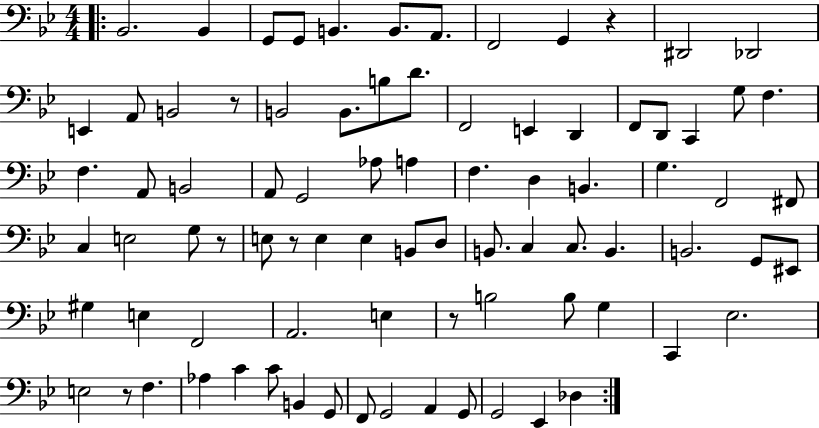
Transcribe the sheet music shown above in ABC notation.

X:1
T:
M:4/4
L:1/8
K:Bb clef=bass
|: B,,6 B,,2 | G,, G,, =B,,3 =B,,3/2 A,,3/2 | F,,4 G,,2 z2 | ^D,,4 _D,,4 |
=E,,2 A,, =B,,4 z | =B,,4 =B,,3/2 =B, D3/2 | F,,4 =E,,2 D,,2 | F,, D,, C,,2 G, F,3 |
F,3 A,, =B,,4 | A,, G,,4 _A, =A,2 | F,3 D,2 =B,,3 | G,3 F,,4 ^F,, |
C,2 =E,4 G, z | =E, z =E,2 =E,2 =B,, D, | =B,,3/2 C,2 C,3/2 =B,,3 | =B,,6 G,, ^E,, |
^G,2 =E,2 F,,4 | A,,6 =E,2 | z =B,4 =B, G,2 | C,,2 E,6 |
=E,4 z F,3 | _A,2 C2 C =B,,2 G,, | F,, G,,4 A,,2 G,, | G,,4 E,,2 _D,2 :|